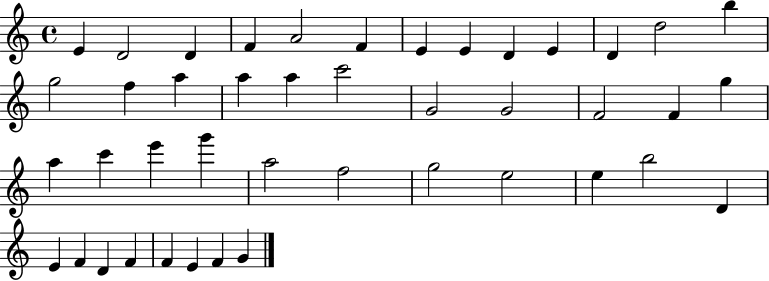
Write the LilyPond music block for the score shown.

{
  \clef treble
  \time 4/4
  \defaultTimeSignature
  \key c \major
  e'4 d'2 d'4 | f'4 a'2 f'4 | e'4 e'4 d'4 e'4 | d'4 d''2 b''4 | \break g''2 f''4 a''4 | a''4 a''4 c'''2 | g'2 g'2 | f'2 f'4 g''4 | \break a''4 c'''4 e'''4 g'''4 | a''2 f''2 | g''2 e''2 | e''4 b''2 d'4 | \break e'4 f'4 d'4 f'4 | f'4 e'4 f'4 g'4 | \bar "|."
}